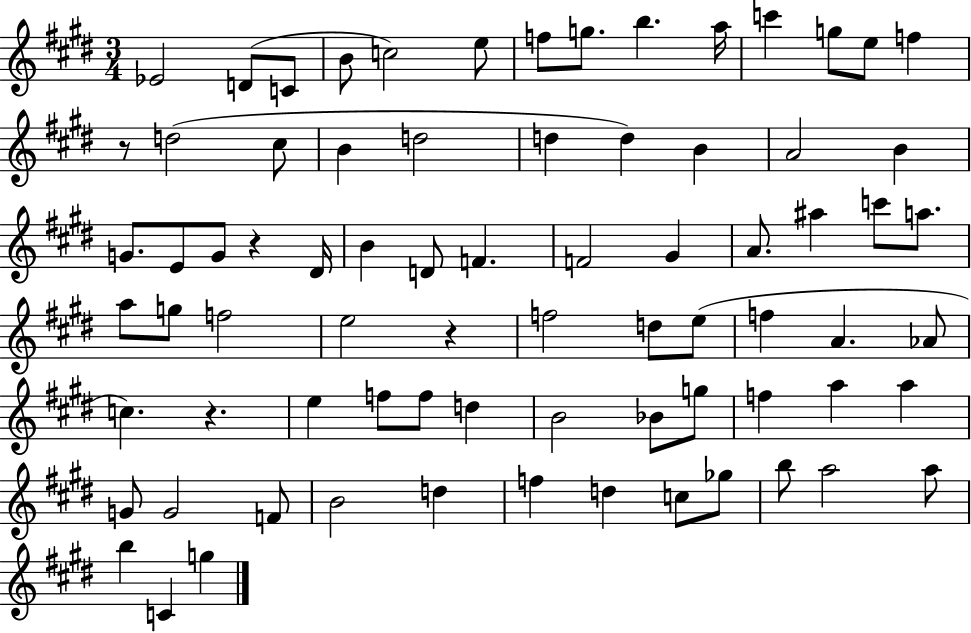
Eb4/h D4/e C4/e B4/e C5/h E5/e F5/e G5/e. B5/q. A5/s C6/q G5/e E5/e F5/q R/e D5/h C#5/e B4/q D5/h D5/q D5/q B4/q A4/h B4/q G4/e. E4/e G4/e R/q D#4/s B4/q D4/e F4/q. F4/h G#4/q A4/e. A#5/q C6/e A5/e. A5/e G5/e F5/h E5/h R/q F5/h D5/e E5/e F5/q A4/q. Ab4/e C5/q. R/q. E5/q F5/e F5/e D5/q B4/h Bb4/e G5/e F5/q A5/q A5/q G4/e G4/h F4/e B4/h D5/q F5/q D5/q C5/e Gb5/e B5/e A5/h A5/e B5/q C4/q G5/q